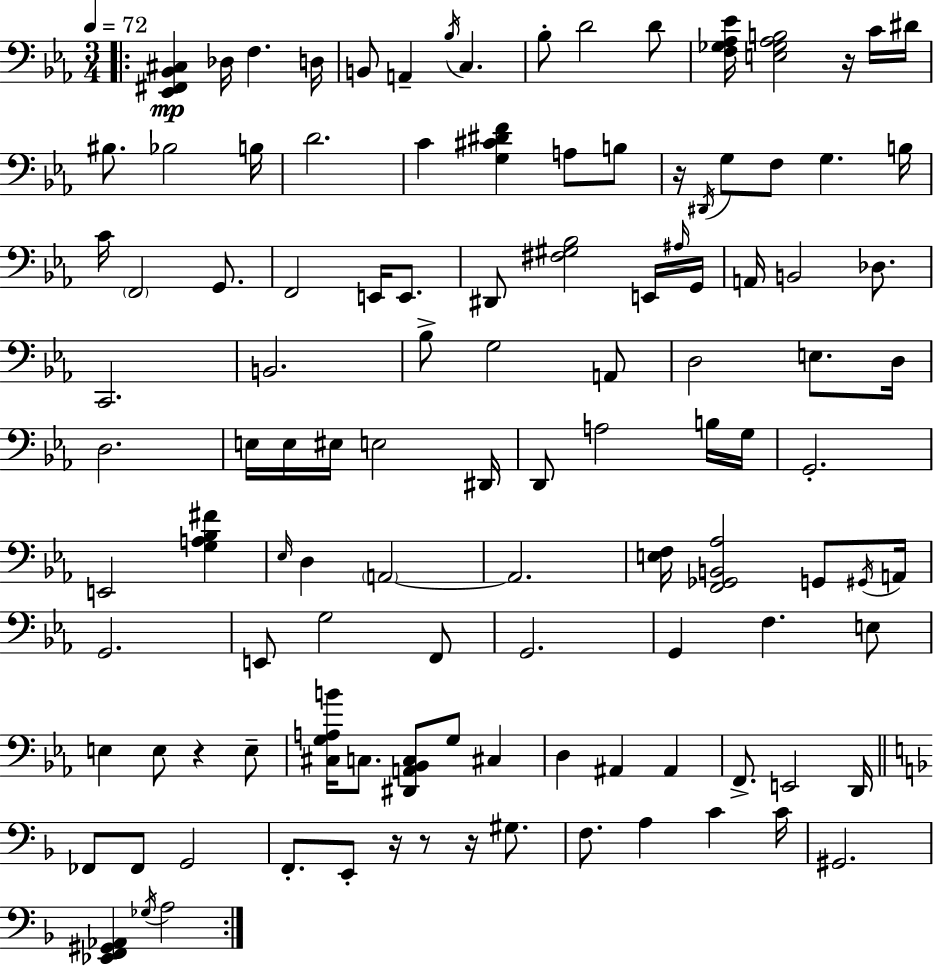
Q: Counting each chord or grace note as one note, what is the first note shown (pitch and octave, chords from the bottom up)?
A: [Eb2,F#2,Bb2,C#3]